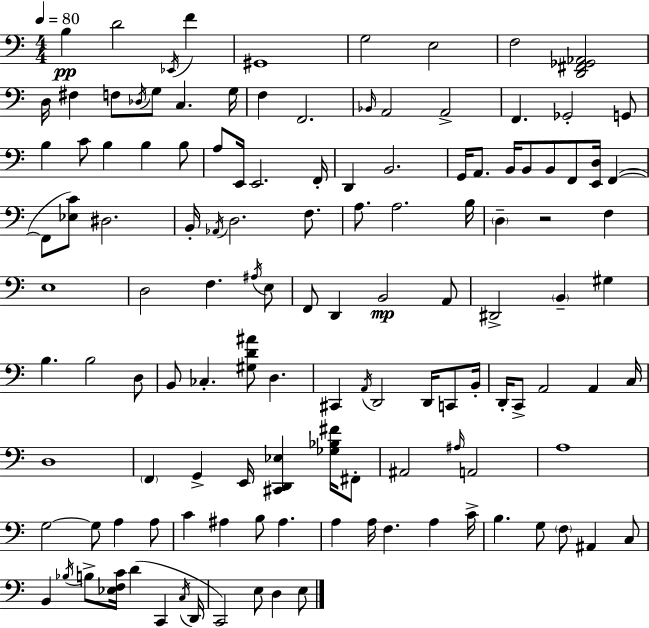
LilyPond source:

{
  \clef bass
  \numericTimeSignature
  \time 4/4
  \key a \minor
  \tempo 4 = 80
  b4\pp d'2 \acciaccatura { ees,16 } f'4 | gis,1 | g2 e2 | f2 <d, fis, ges, aes,>2 | \break d16 fis4 f8 \acciaccatura { des16 } g8 c4. g16 | f4 f,2. | \grace { bes,16 } a,2 a,2-> | f,4. ges,2-. g,8 | \break b4 c'8 b4 b4 b8 | a8 e,16 e,2. f,16-. | d,4 b,2. | g,16 a,8. b,16 b,8 b,8 f,8 <e, d>16 f,4~( | \break f,8 <ees c'>8) dis2. | b,16-. \acciaccatura { aes,16 } d2. f8. | a8. a2. b16 | \parenthesize d4-- r2 f4 | \break e1 | d2 f4. \acciaccatura { ais16 } e8 | f,8 d,4 b,2\mp a,8 | dis,2-> \parenthesize b,4-- gis4 | \break b4. b2 d8 | b,8 ces4.-. <gis d' ais'>8 d4. | cis,4 \acciaccatura { a,16 } d,2 d,16 c,8 b,16-. | d,16-. c,8-> a,2 a,4 c16 | \break d1 | \parenthesize f,4 g,4-> e,16 <cis, d, ees>4 <ges bes fis'>16 fis,8-. | ais,2 \grace { ais16 } a,2 | a1 | \break g2~ g8 a4 a8 | c'4 ais4 b8 ais4. | a4 a16 f4. a4 c'16-> | b4. g8 \parenthesize f8 ais,4 c8 | \break b,4 \acciaccatura { bes16 } b8-> <ees f c'>16 d'4( c,4 \acciaccatura { c16 } d,16 | c,2) e8 d4 e8 | \bar "|."
}